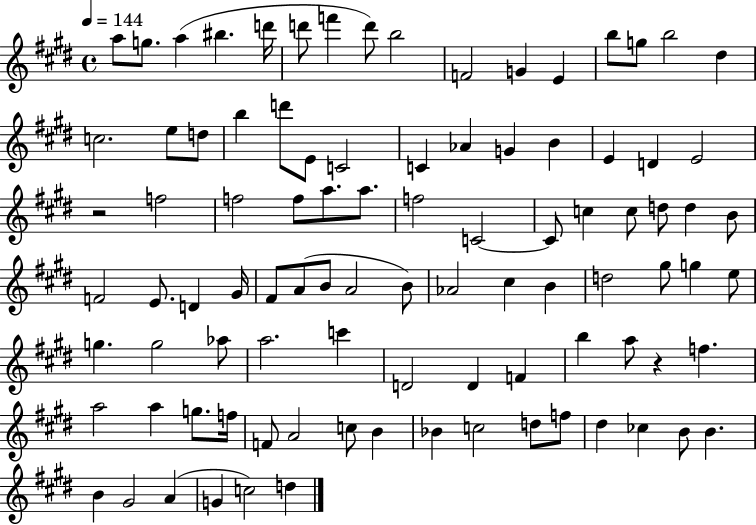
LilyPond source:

{
  \clef treble
  \time 4/4
  \defaultTimeSignature
  \key e \major
  \tempo 4 = 144
  a''8 g''8. a''4( bis''4. d'''16 | d'''8 f'''4 d'''8) b''2 | f'2 g'4 e'4 | b''8 g''8 b''2 dis''4 | \break c''2. e''8 d''8 | b''4 d'''8 e'8 c'2 | c'4 aes'4 g'4 b'4 | e'4 d'4 e'2 | \break r2 f''2 | f''2 f''8 a''8. a''8. | f''2 c'2~ | c'8 c''4 c''8 d''8 d''4 b'8 | \break f'2 e'8. d'4 gis'16 | fis'8 a'8( b'8 a'2 b'8) | aes'2 cis''4 b'4 | d''2 gis''8 g''4 e''8 | \break g''4. g''2 aes''8 | a''2. c'''4 | d'2 d'4 f'4 | b''4 a''8 r4 f''4. | \break a''2 a''4 g''8. f''16 | f'8 a'2 c''8 b'4 | bes'4 c''2 d''8 f''8 | dis''4 ces''4 b'8 b'4. | \break b'4 gis'2 a'4( | g'4 c''2) d''4 | \bar "|."
}